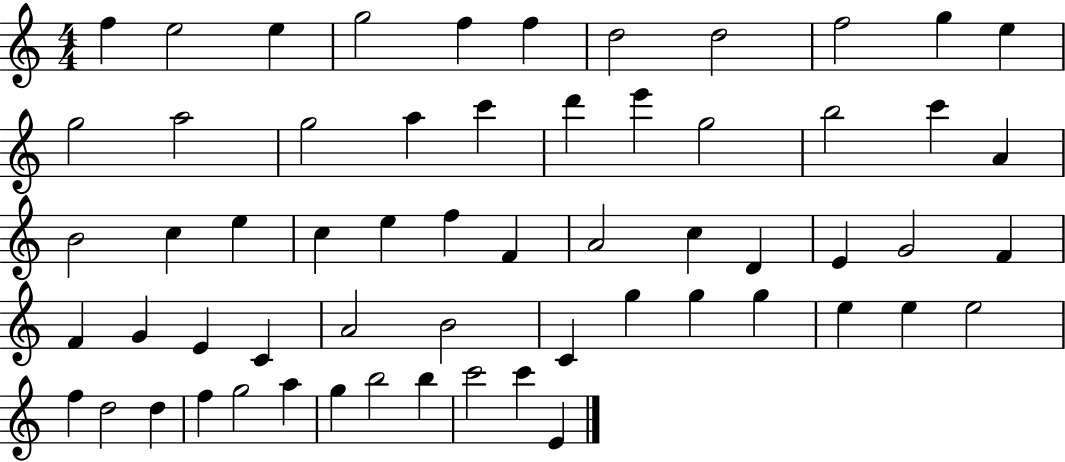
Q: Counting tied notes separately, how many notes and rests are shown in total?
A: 60